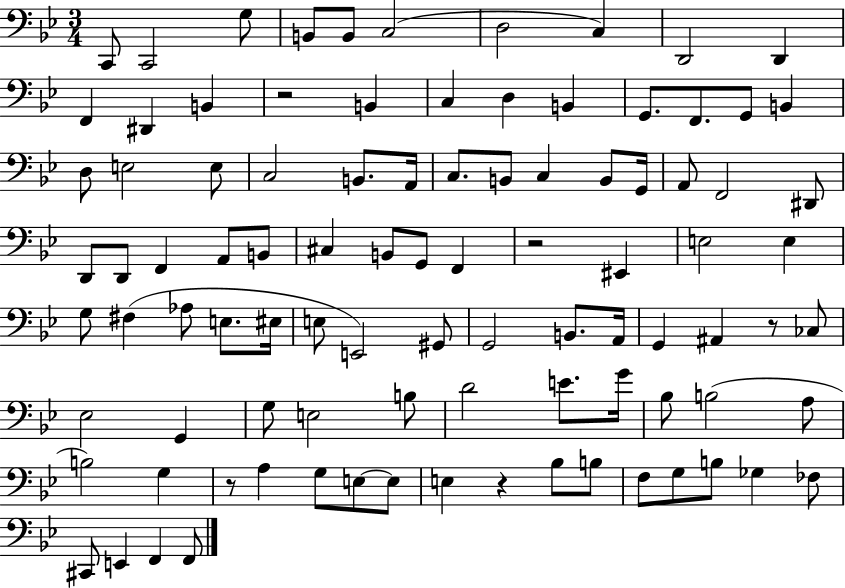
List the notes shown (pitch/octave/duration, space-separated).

C2/e C2/h G3/e B2/e B2/e C3/h D3/h C3/q D2/h D2/q F2/q D#2/q B2/q R/h B2/q C3/q D3/q B2/q G2/e. F2/e. G2/e B2/q D3/e E3/h E3/e C3/h B2/e. A2/s C3/e. B2/e C3/q B2/e G2/s A2/e F2/h D#2/e D2/e D2/e F2/q A2/e B2/e C#3/q B2/e G2/e F2/q R/h E#2/q E3/h E3/q G3/e F#3/q Ab3/e E3/e. E#3/s E3/e E2/h G#2/e G2/h B2/e. A2/s G2/q A#2/q R/e Cb3/e Eb3/h G2/q G3/e E3/h B3/e D4/h E4/e. G4/s Bb3/e B3/h A3/e B3/h G3/q R/e A3/q G3/e E3/e E3/e E3/q R/q Bb3/e B3/e F3/e G3/e B3/e Gb3/q Fb3/e C#2/e E2/q F2/q F2/e